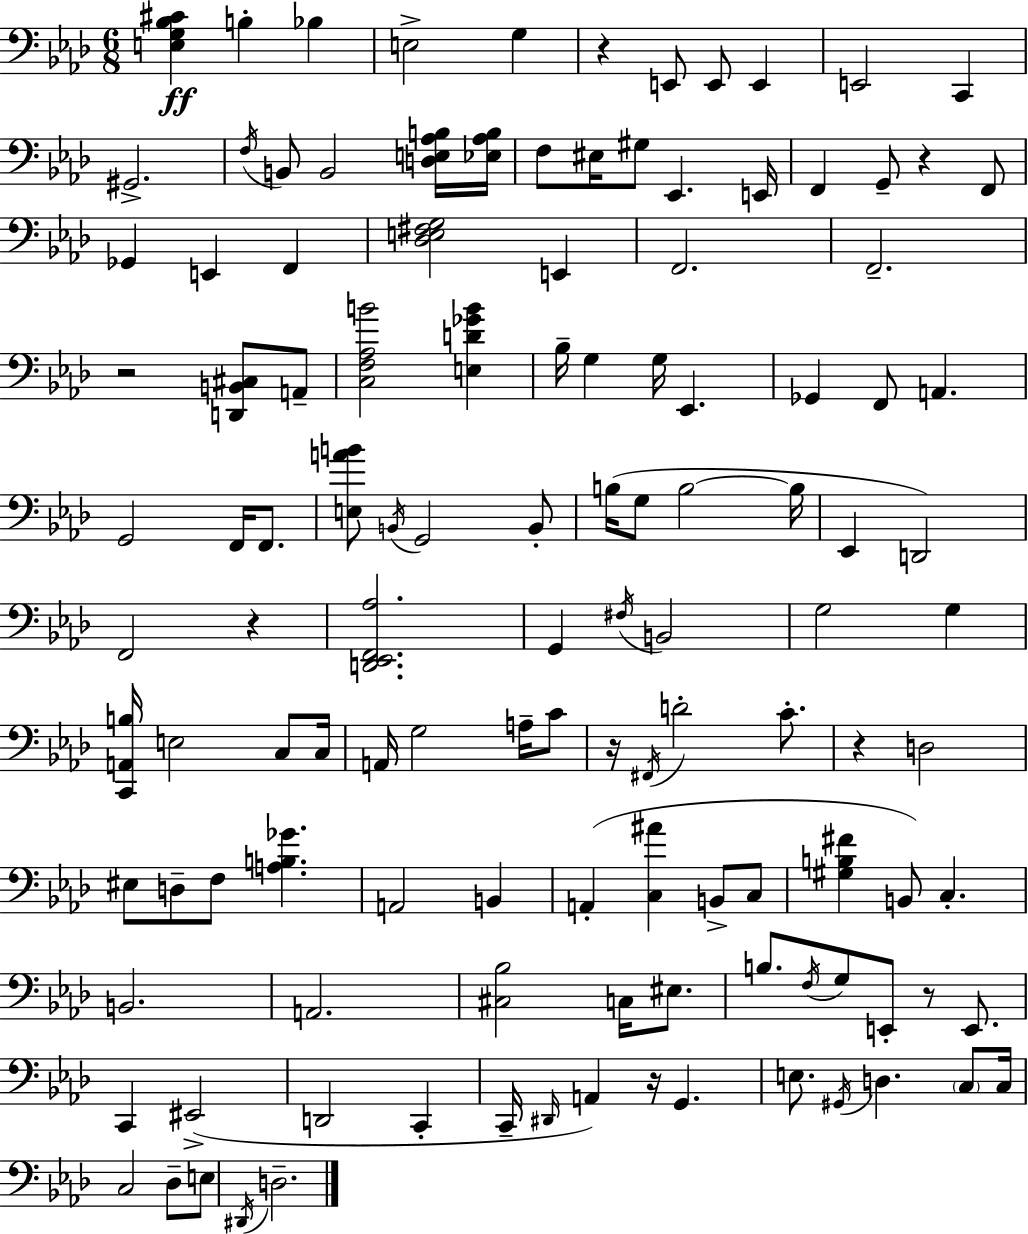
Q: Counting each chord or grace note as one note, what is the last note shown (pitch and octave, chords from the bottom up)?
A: D3